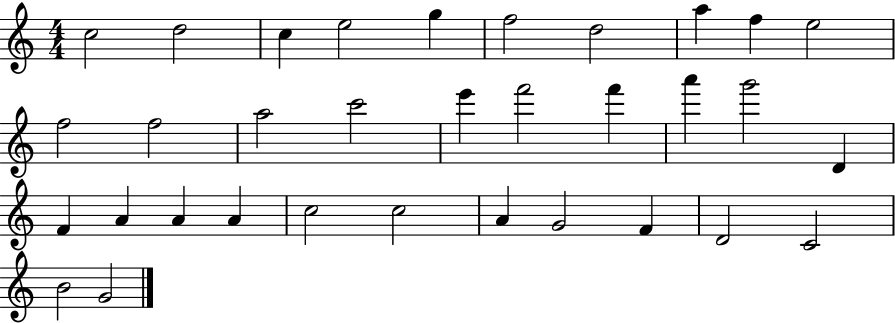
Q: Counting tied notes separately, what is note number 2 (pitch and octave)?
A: D5